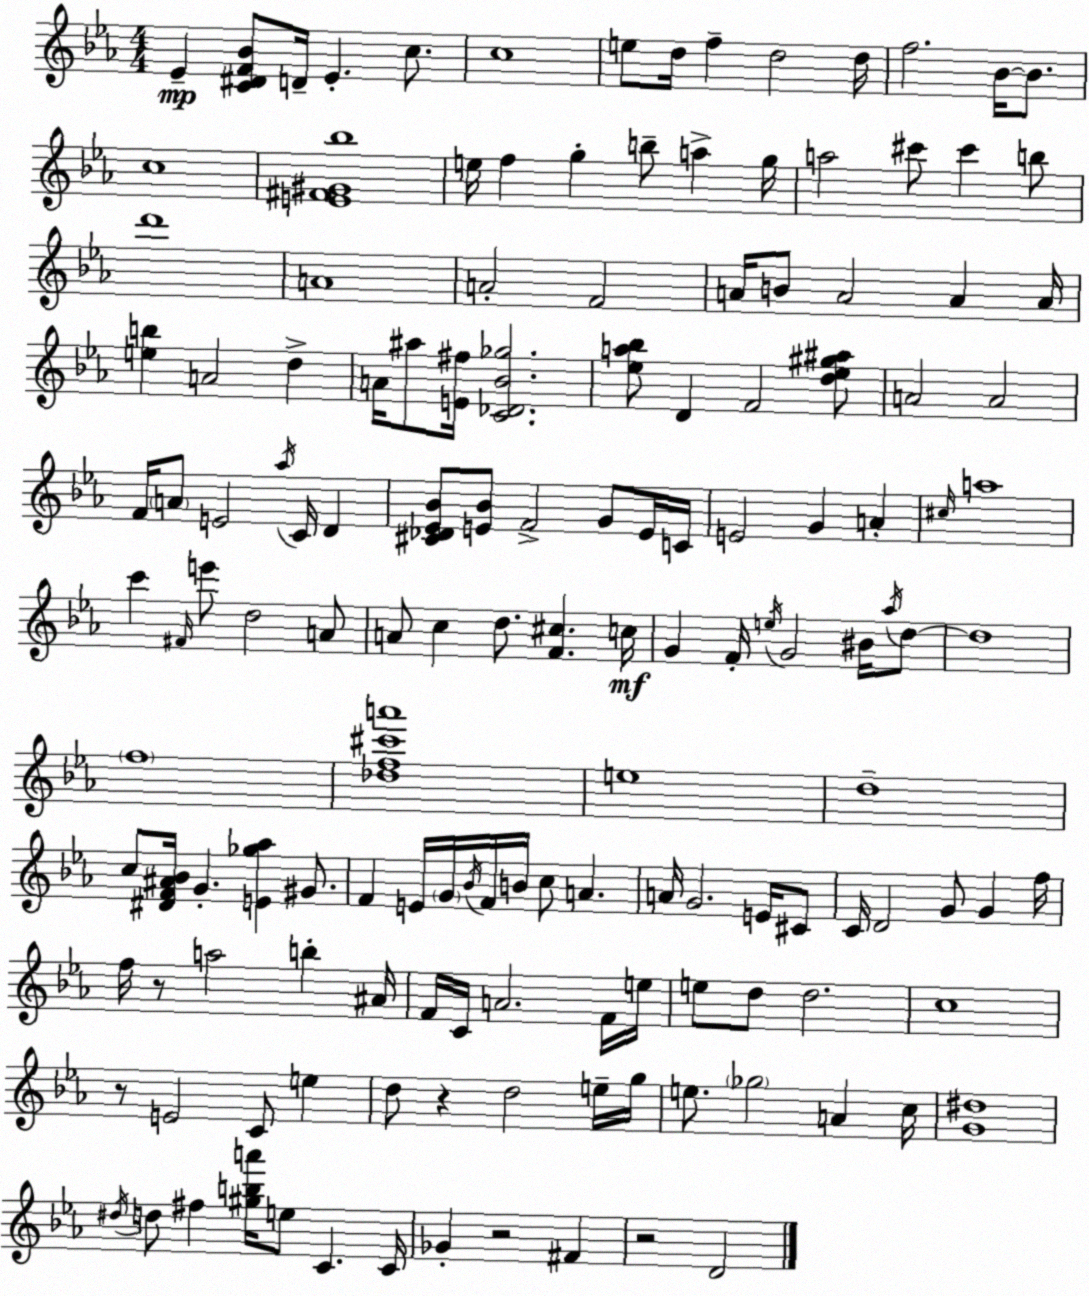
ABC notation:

X:1
T:
M:4/4
L:1/8
K:Eb
!mp!!tenuto!E2 [C^DFB] !tenuto!=D/2 .E3 c3/2 | c8 | =e d/2 !tenuto!f2 d4 d/2 | f6 B/2- B3/2 |
c8 | [=E^F^Gb]8 | =e/2 f2 .g2 !tenuto!=b !accent!=a2 g/2 | =a4 ^c' ^c'2 =b |
d'8 | =A8 | .=A4 F4 | =A/2 =B =A4 =A2 =A/2 |
[=e=b]2 =A4 !accent!d2 | =A/2 ^a [=E^f]/2 [C_DB_g]6 | [e=ab] D2 F4 [de^g^a] | =A4 =A4 |
F/2 =A =E4 {/_a/2} C/2 D2 | [^C_DEB] [=EB] !accent!F4 G =E/2 =C/2 | =E4 G2 .=A2 | {^c/2} =a8 |
c'2 {^F/2} =e' d4 =A | =A c2 d3/2 [F^c]3 !mf!=c/2 | G2 .F/2 {/=e/2} G4 ^B/2 {/a/2} d- | d8 |
f8 | [_df^c'=a']8 | =e8 | !tenuto!d8 |
c [^DF^AB]/2 .G3 [=E_g_a]2 ^G3/2 | F2 =E/2 G/2 {/B/2} F/2 =B/2 c =A3 | =A/2 G6 =E/2 ^C | C/2 D4 G G2 f/2 |
f/2 z =a4 .=b2 ^A/2 | F/2 C/2 =A6 F/2 =e/2 | =e d d6 | c8 |
z =E4 C =e2 | d z2 d4 !tenuto!=e/2 g/2 | =e3/2 _g4 =A2 c/2 | [G^d]8 |
{/^d/2} =d ^f2 [^g=b=a']/2 =e C3 C/2 | ._G2 z4 ^F2 | z4 D4 |]